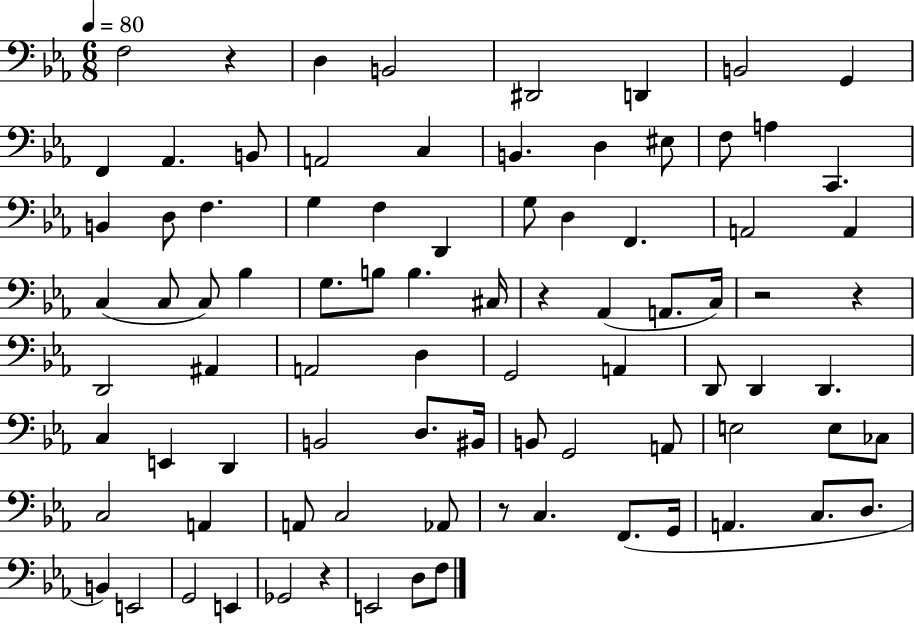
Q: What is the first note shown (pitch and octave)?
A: F3